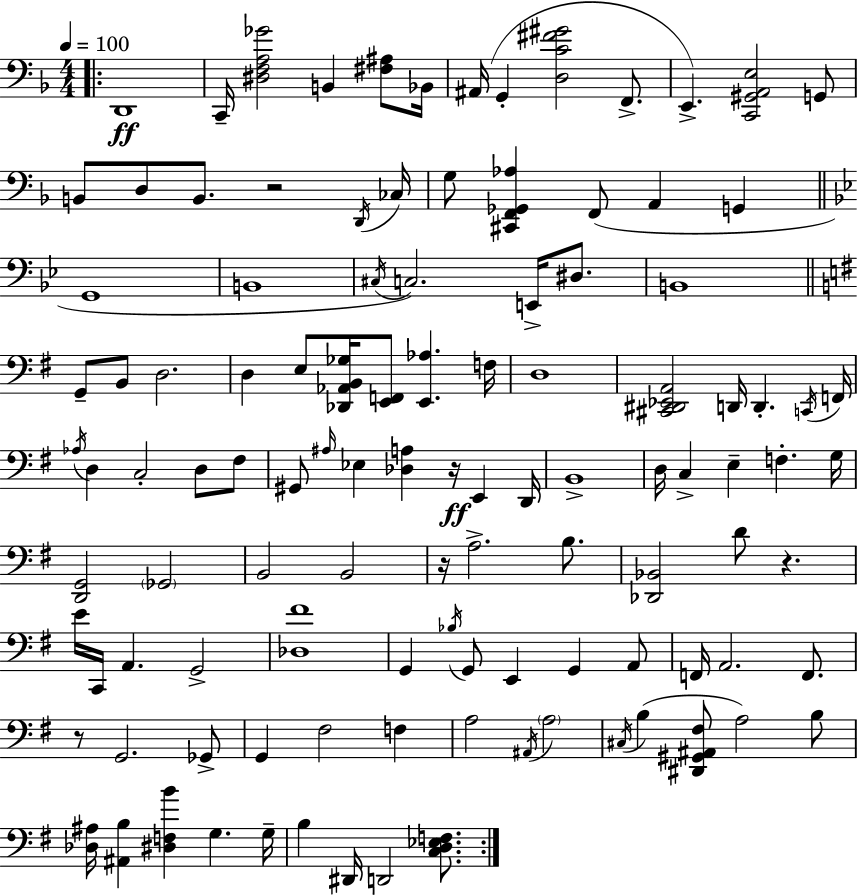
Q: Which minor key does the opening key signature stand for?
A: D minor